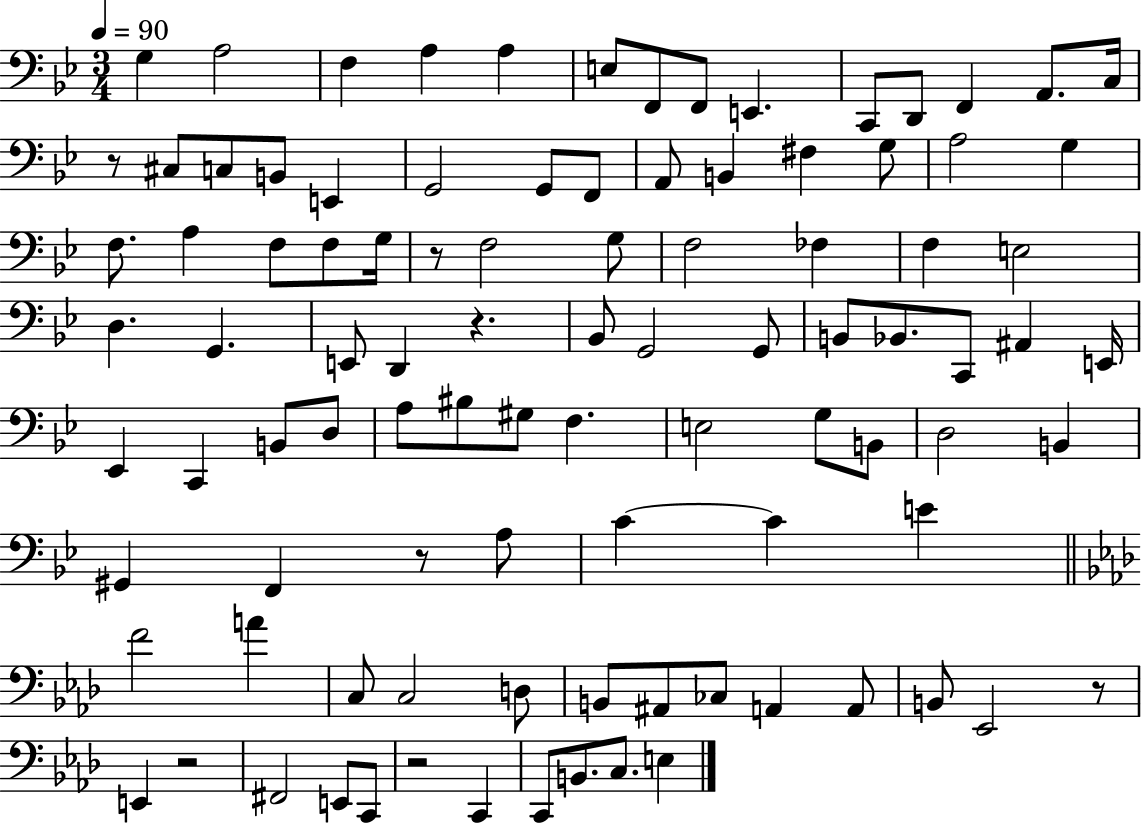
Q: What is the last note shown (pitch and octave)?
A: E3